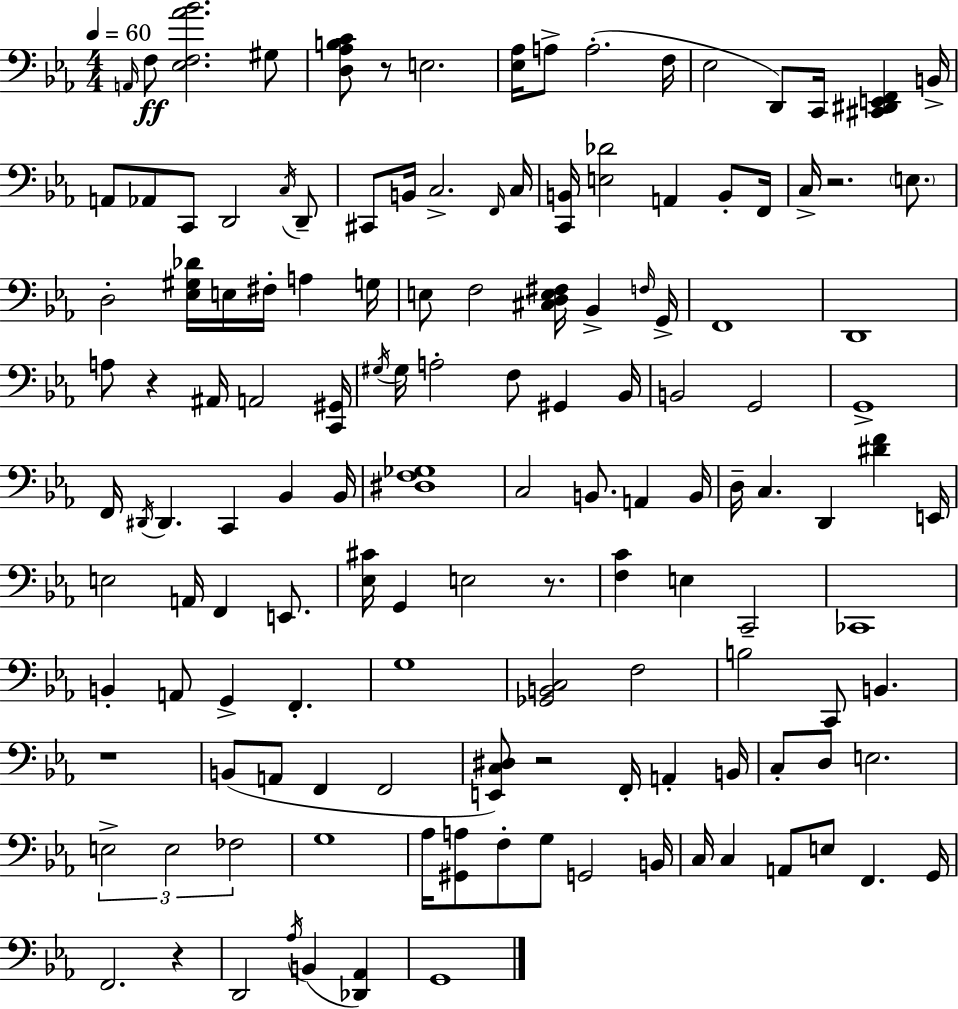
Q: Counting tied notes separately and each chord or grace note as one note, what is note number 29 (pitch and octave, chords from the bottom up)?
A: A2